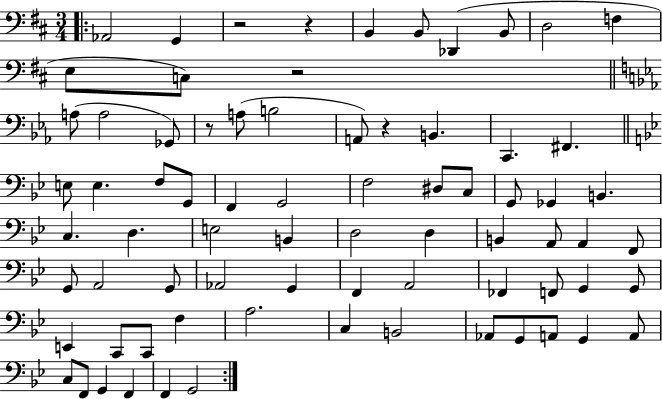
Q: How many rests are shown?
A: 5